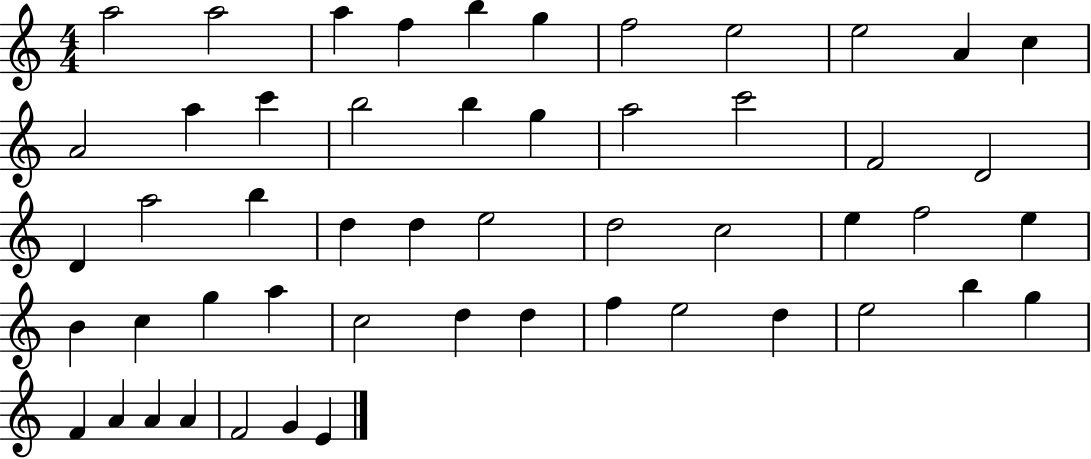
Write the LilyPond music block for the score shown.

{
  \clef treble
  \numericTimeSignature
  \time 4/4
  \key c \major
  a''2 a''2 | a''4 f''4 b''4 g''4 | f''2 e''2 | e''2 a'4 c''4 | \break a'2 a''4 c'''4 | b''2 b''4 g''4 | a''2 c'''2 | f'2 d'2 | \break d'4 a''2 b''4 | d''4 d''4 e''2 | d''2 c''2 | e''4 f''2 e''4 | \break b'4 c''4 g''4 a''4 | c''2 d''4 d''4 | f''4 e''2 d''4 | e''2 b''4 g''4 | \break f'4 a'4 a'4 a'4 | f'2 g'4 e'4 | \bar "|."
}